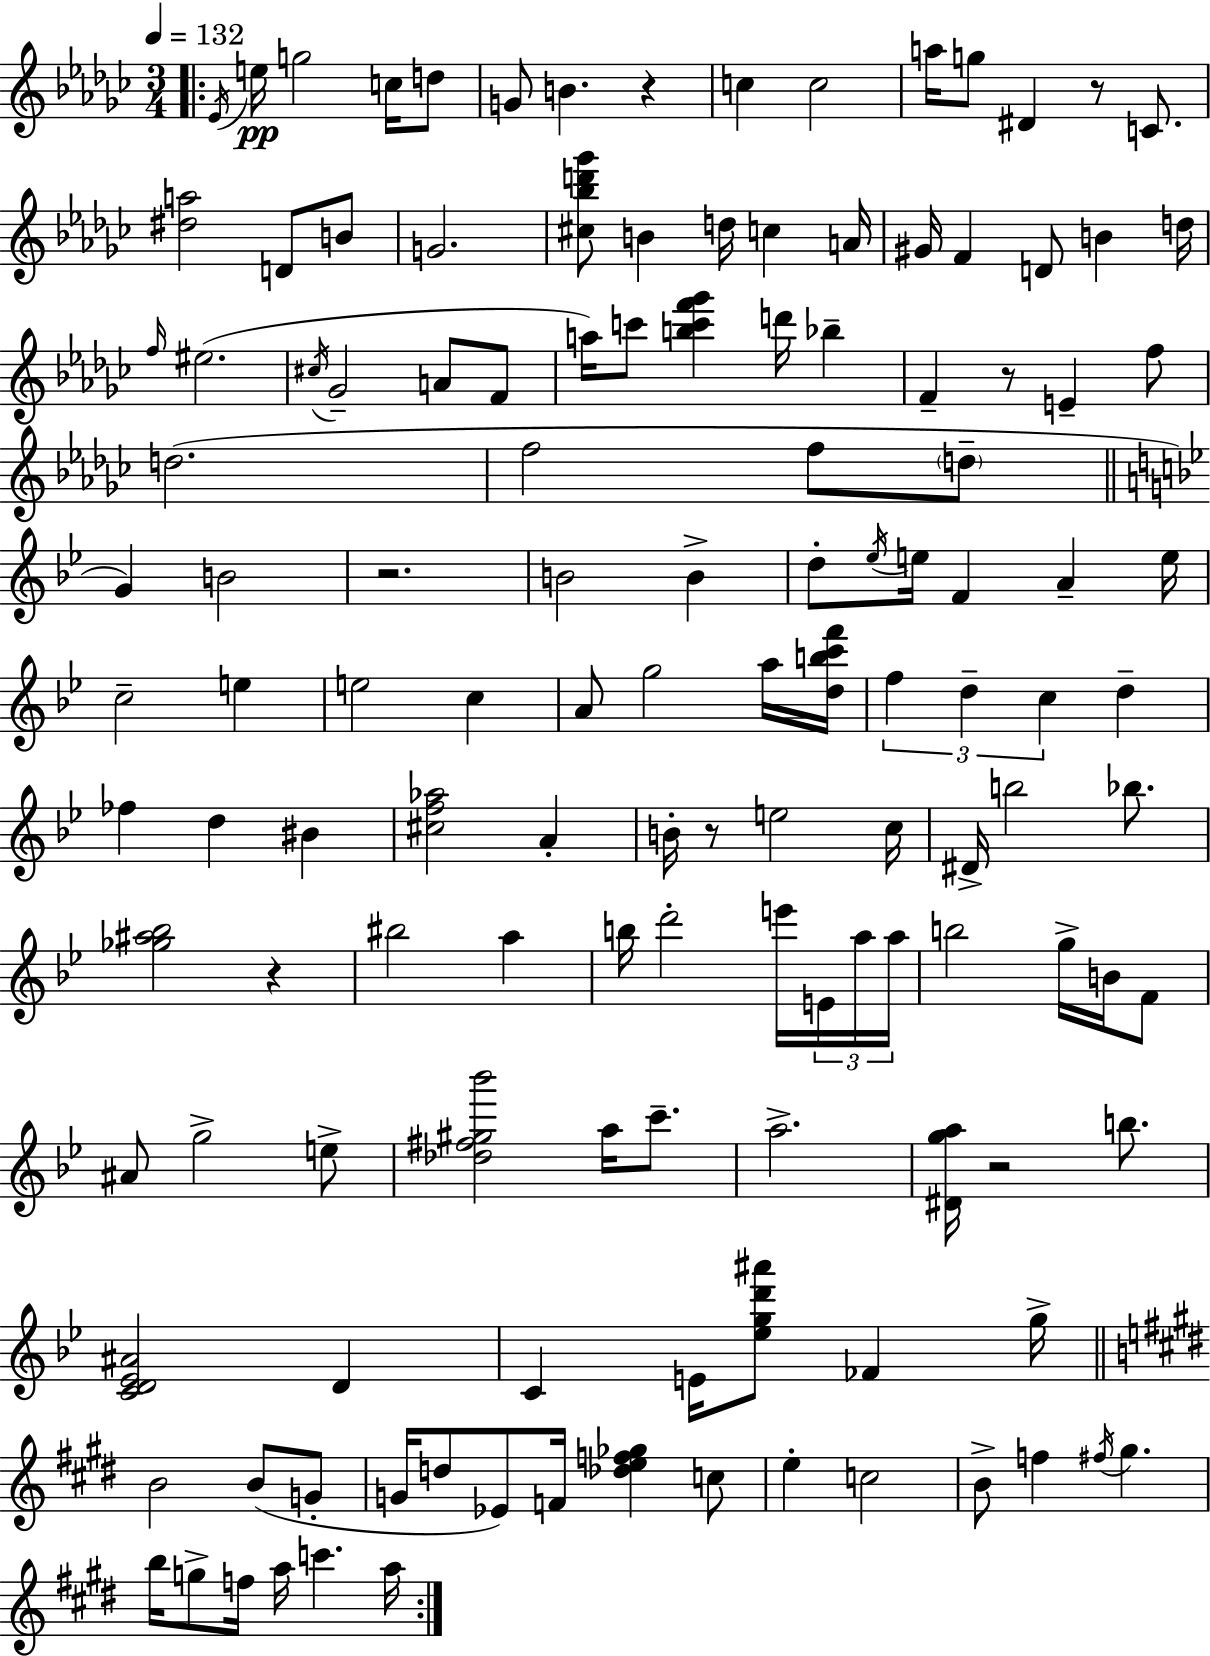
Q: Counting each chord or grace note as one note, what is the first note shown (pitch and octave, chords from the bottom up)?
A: Eb4